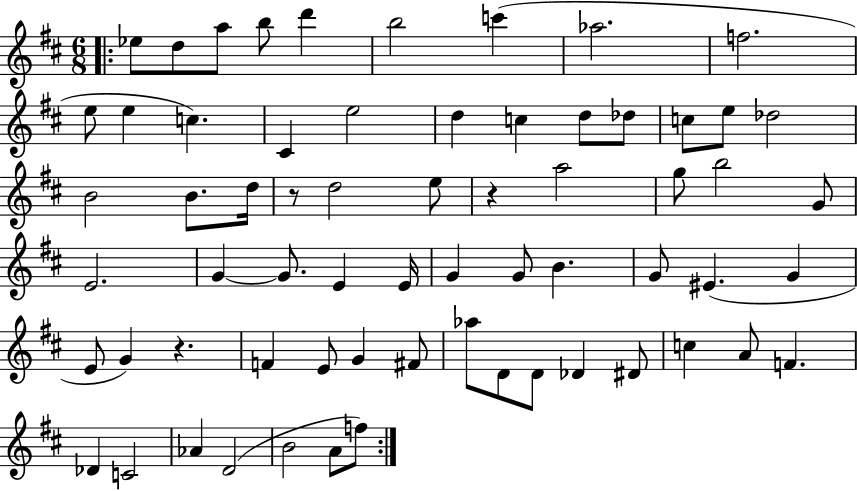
X:1
T:
M:6/8
L:1/8
K:D
|: _e d a b d'2 | b4 (=c'2 | _a6 | =f6 |
e e2 =c3) | C2 e4 | d2 =c2 d _d | =c e _d4 |
B4 B3/2 d/2 | z d4 e | z2 a4 | g b4 G |
E6 | G2- G3/2 E2 E/2 | G2 G B3 | G (^E3 G2 |
E G2) z3 | =F2 E G2 ^F | _a D D _D2 ^D | =c2 A =F3 |
_D2 =C4 | _A2 (D4 | B4 A =f) :|